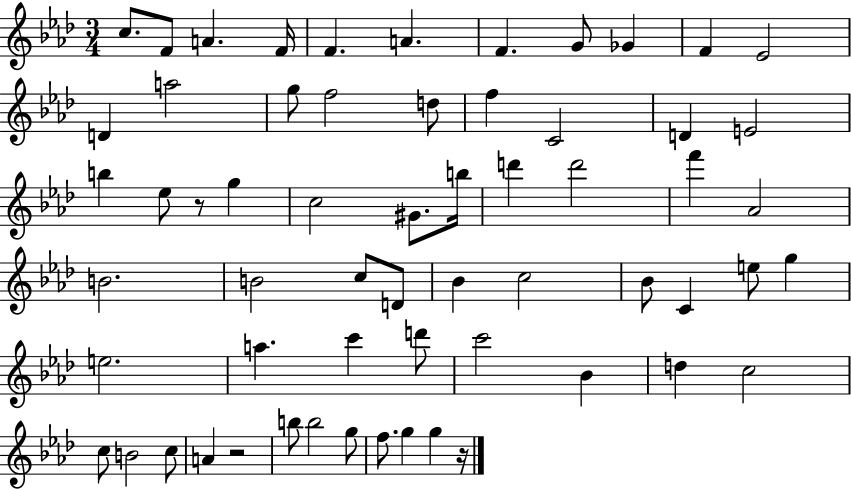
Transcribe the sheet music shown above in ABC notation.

X:1
T:
M:3/4
L:1/8
K:Ab
c3/2 F =A3 F/2 | F3 =A3 | F3 G _G2 | F2 E4 |
=D2 =a4 | g f4 =d | f2 C4 | =D2 =E4 |
=b2 e z g2 | c4 ^G3/2 =b/2 | =d'2 =d'4 | f'2 A4 |
=B6 | =B4 c =D | B2 c4 | B C2 =e g2 |
=e6 | =a3 c'2 =d' | c'4 B2 | =d2 c4 |
c =B4 c | =A2 z4 | =b =b4 g | f3/2 g2 g2 z/2 |]